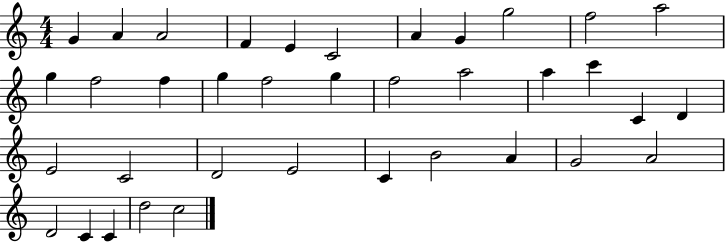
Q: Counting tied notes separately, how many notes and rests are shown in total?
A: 37